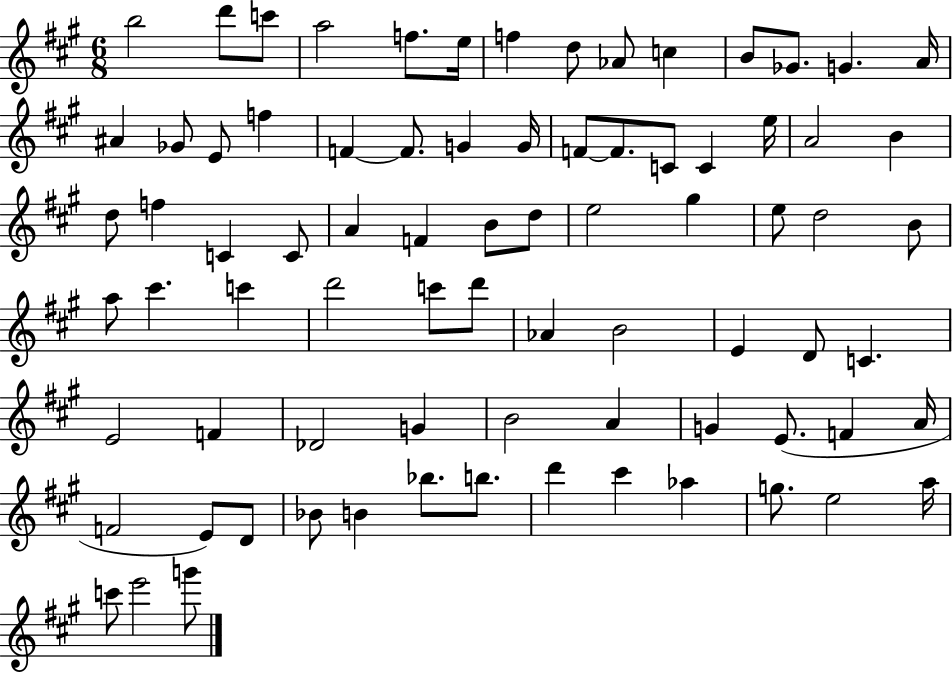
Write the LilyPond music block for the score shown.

{
  \clef treble
  \numericTimeSignature
  \time 6/8
  \key a \major
  b''2 d'''8 c'''8 | a''2 f''8. e''16 | f''4 d''8 aes'8 c''4 | b'8 ges'8. g'4. a'16 | \break ais'4 ges'8 e'8 f''4 | f'4~ f'8. g'4 g'16 | f'8~ f'8. c'8 c'4 e''16 | a'2 b'4 | \break d''8 f''4 c'4 c'8 | a'4 f'4 b'8 d''8 | e''2 gis''4 | e''8 d''2 b'8 | \break a''8 cis'''4. c'''4 | d'''2 c'''8 d'''8 | aes'4 b'2 | e'4 d'8 c'4. | \break e'2 f'4 | des'2 g'4 | b'2 a'4 | g'4 e'8.( f'4 a'16 | \break f'2 e'8) d'8 | bes'8 b'4 bes''8. b''8. | d'''4 cis'''4 aes''4 | g''8. e''2 a''16 | \break c'''8 e'''2 g'''8 | \bar "|."
}